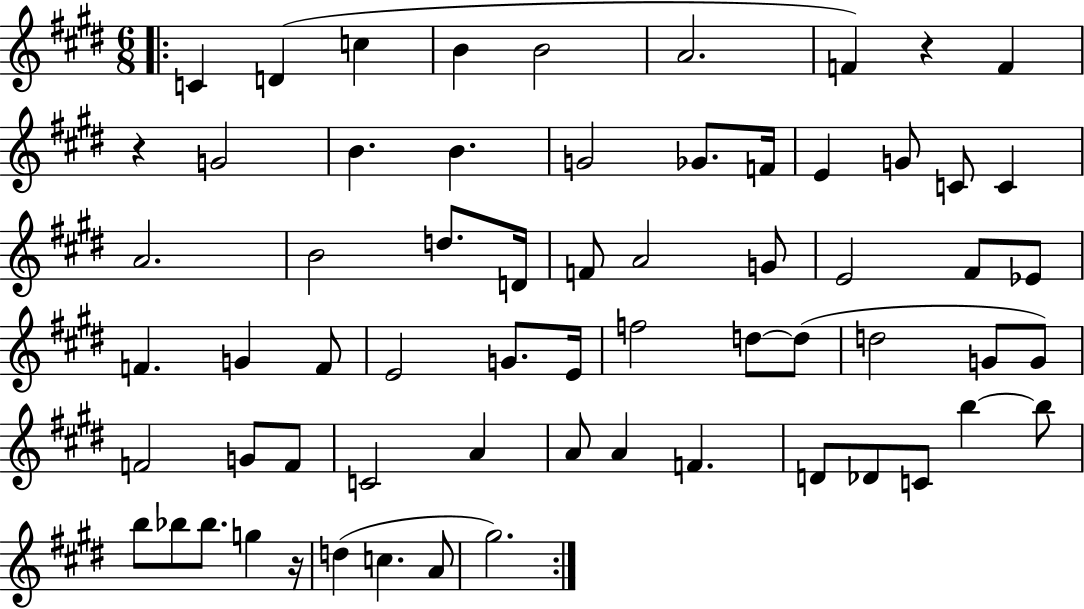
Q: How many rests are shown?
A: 3